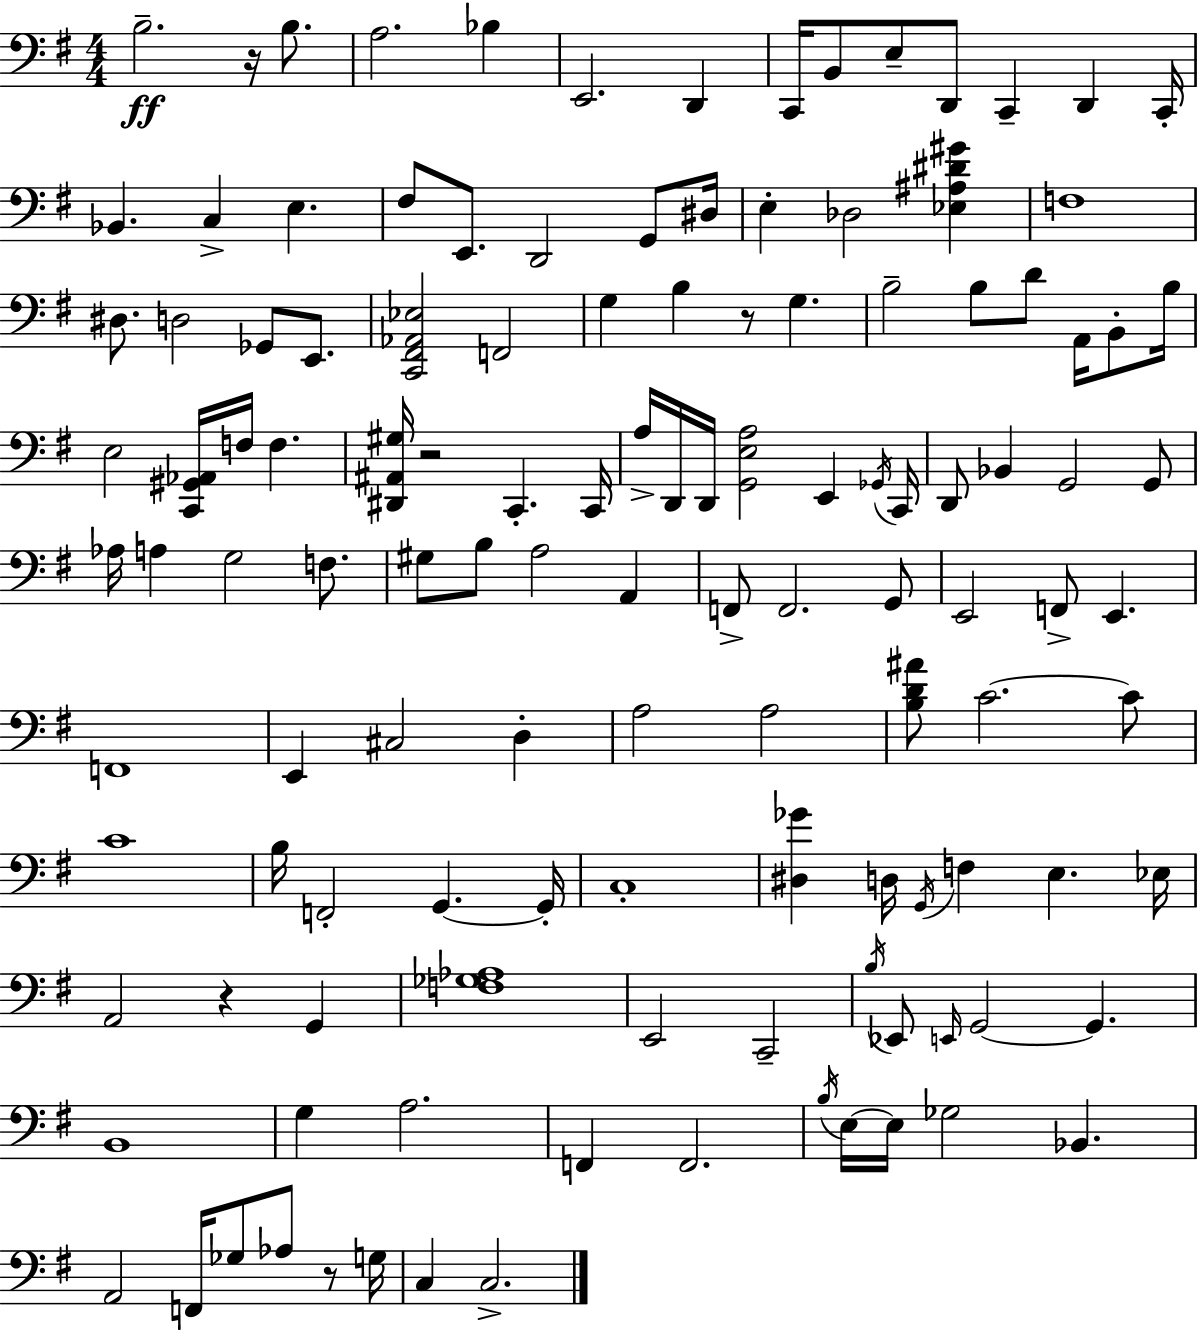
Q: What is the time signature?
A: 4/4